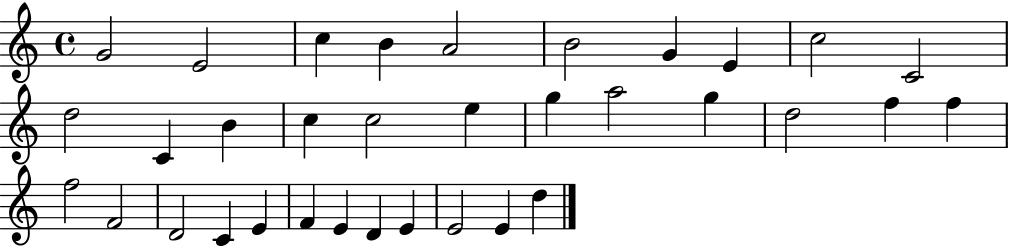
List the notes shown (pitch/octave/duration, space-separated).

G4/h E4/h C5/q B4/q A4/h B4/h G4/q E4/q C5/h C4/h D5/h C4/q B4/q C5/q C5/h E5/q G5/q A5/h G5/q D5/h F5/q F5/q F5/h F4/h D4/h C4/q E4/q F4/q E4/q D4/q E4/q E4/h E4/q D5/q